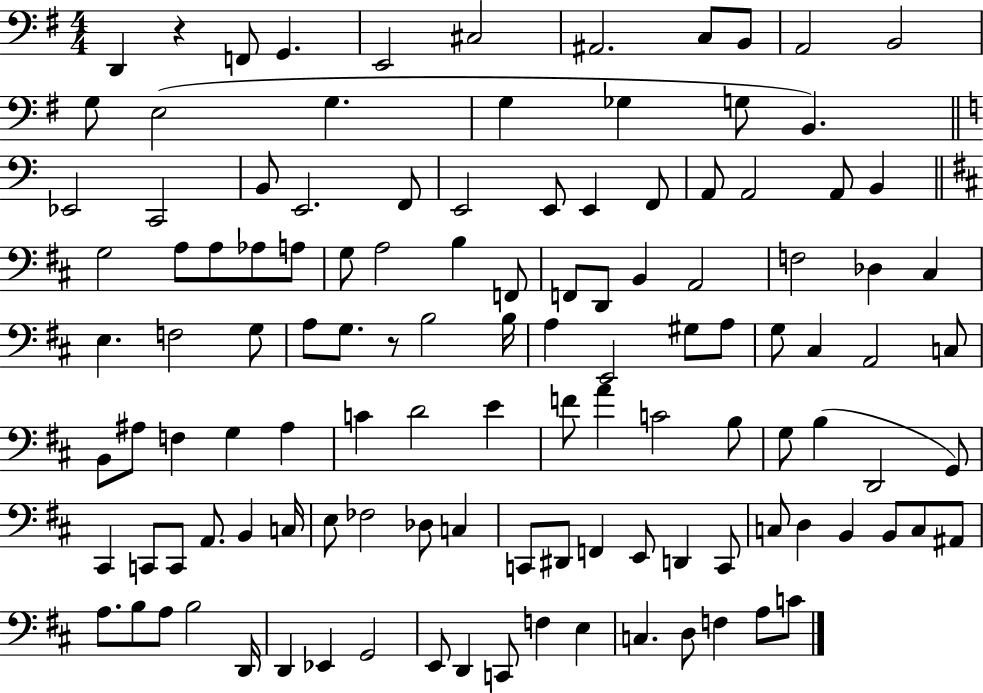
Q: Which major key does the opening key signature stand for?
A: G major